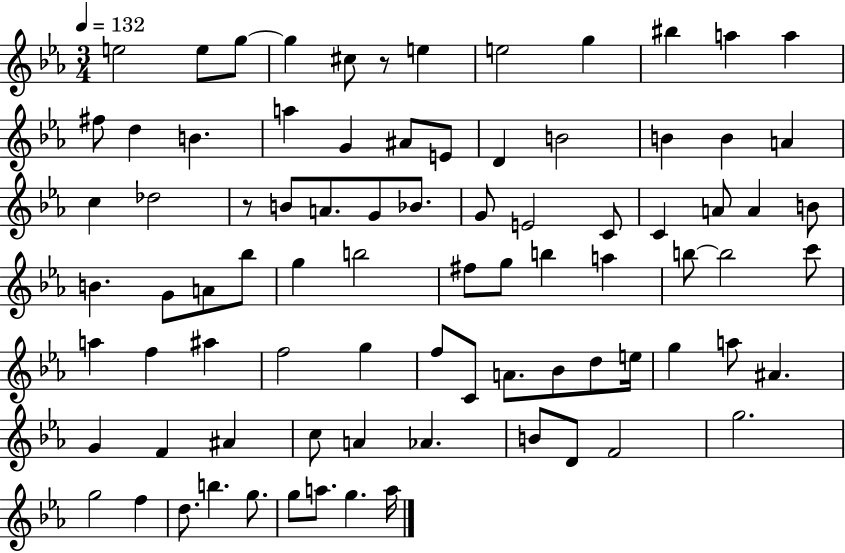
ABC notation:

X:1
T:
M:3/4
L:1/8
Q:1/4=132
K:Eb
=e4 =e g- | g2 ^c z =e2 | =e4 g2 | ^b2 =a2 =a2 |
^f d2 =B3 | =a2 G2 ^A =E | D2 =B4 | =B2 =B2 =A2 |
c2 _d4 | z =B =A3/2 G _B3/2 | G =E4 C | C2 =A =A2 =B |
=B3 G =A _b | g2 =b4 | ^f g =b2 =a2 | =b- =b4 c' |
=a2 f2 ^a2 | f4 g2 | f C =A3/2 B d =e/2 | g2 =a ^A3 |
G2 F2 ^A2 | c =A2 _A3 | =B D F4 | g6 |
g4 f2 | d3/2 =b3 g3/2 | g =a3/2 g3 =a/2 |]